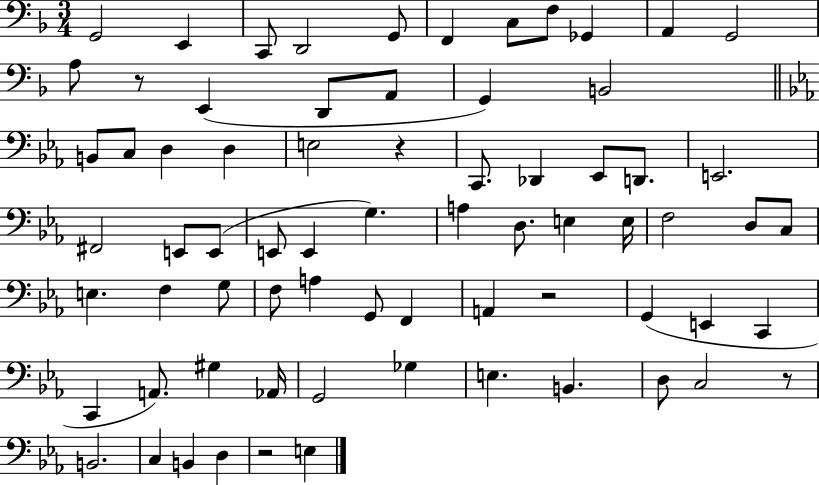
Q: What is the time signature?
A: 3/4